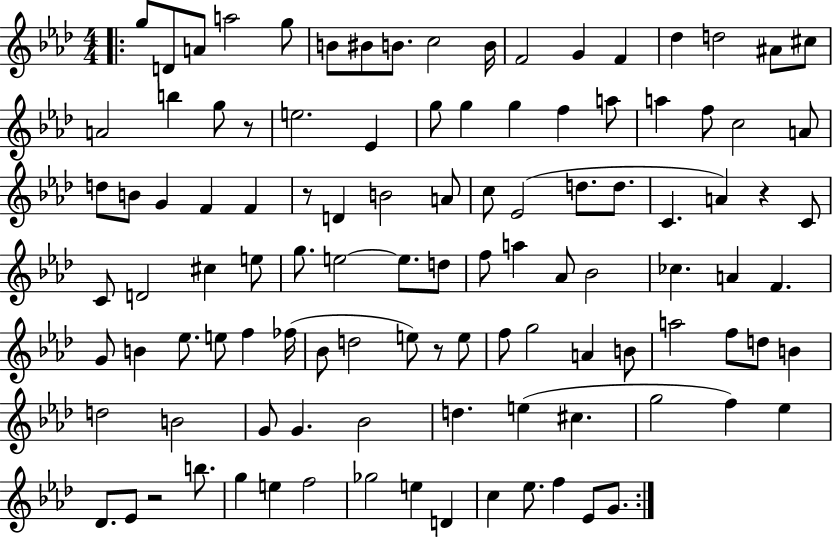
G5/e D4/e A4/e A5/h G5/e B4/e B#4/e B4/e. C5/h B4/s F4/h G4/q F4/q Db5/q D5/h A#4/e C#5/e A4/h B5/q G5/e R/e E5/h. Eb4/q G5/e G5/q G5/q F5/q A5/e A5/q F5/e C5/h A4/e D5/e B4/e G4/q F4/q F4/q R/e D4/q B4/h A4/e C5/e Eb4/h D5/e. D5/e. C4/q. A4/q R/q C4/e C4/e D4/h C#5/q E5/e G5/e. E5/h E5/e. D5/e F5/e A5/q Ab4/e Bb4/h Cb5/q. A4/q F4/q. G4/e B4/q Eb5/e. E5/e F5/q Fb5/s Bb4/e D5/h E5/e R/e E5/e F5/e G5/h A4/q B4/e A5/h F5/e D5/e B4/q D5/h B4/h G4/e G4/q. Bb4/h D5/q. E5/q C#5/q. G5/h F5/q Eb5/q Db4/e. Eb4/e R/h B5/e. G5/q E5/q F5/h Gb5/h E5/q D4/q C5/q Eb5/e. F5/q Eb4/e G4/e.